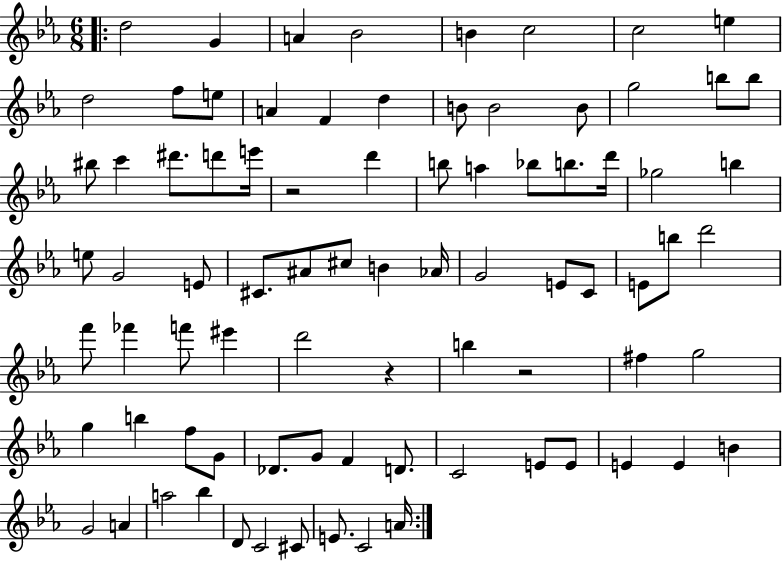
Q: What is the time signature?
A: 6/8